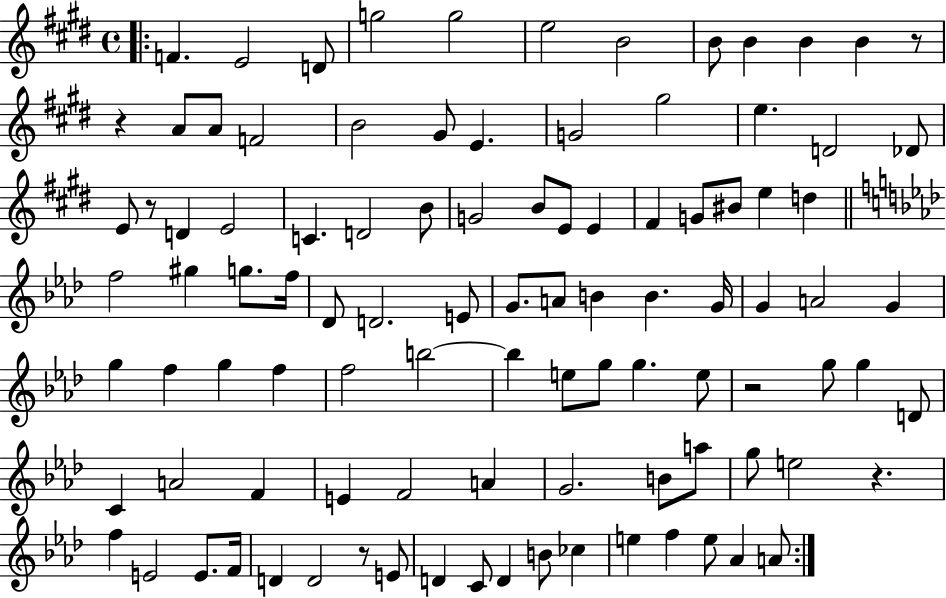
{
  \clef treble
  \time 4/4
  \defaultTimeSignature
  \key e \major
  \repeat volta 2 { \bar ".|:" f'4. e'2 d'8 | g''2 g''2 | e''2 b'2 | b'8 b'4 b'4 b'4 r8 | \break r4 a'8 a'8 f'2 | b'2 gis'8 e'4. | g'2 gis''2 | e''4. d'2 des'8 | \break e'8 r8 d'4 e'2 | c'4. d'2 b'8 | g'2 b'8 e'8 e'4 | fis'4 g'8 bis'8 e''4 d''4 | \break \bar "||" \break \key f \minor f''2 gis''4 g''8. f''16 | des'8 d'2. e'8 | g'8. a'8 b'4 b'4. g'16 | g'4 a'2 g'4 | \break g''4 f''4 g''4 f''4 | f''2 b''2~ | b''4 e''8 g''8 g''4. e''8 | r2 g''8 g''4 d'8 | \break c'4 a'2 f'4 | e'4 f'2 a'4 | g'2. b'8 a''8 | g''8 e''2 r4. | \break f''4 e'2 e'8. f'16 | d'4 d'2 r8 e'8 | d'4 c'8 d'4 b'8 ces''4 | e''4 f''4 e''8 aes'4 a'8 | \break }
}